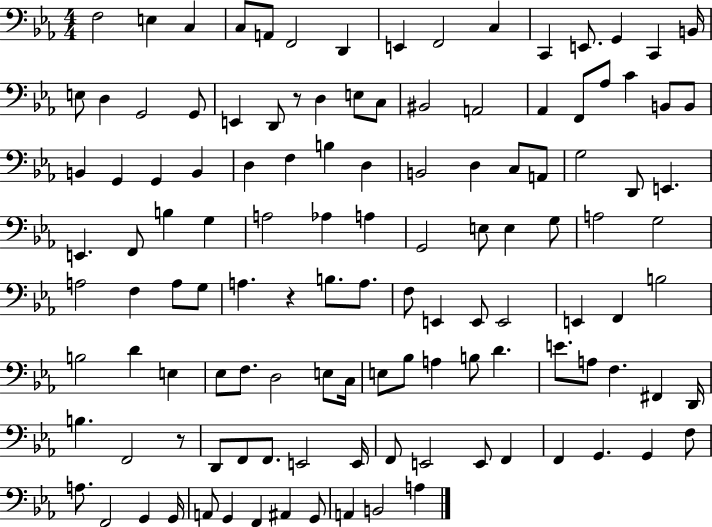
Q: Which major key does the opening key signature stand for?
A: Eb major